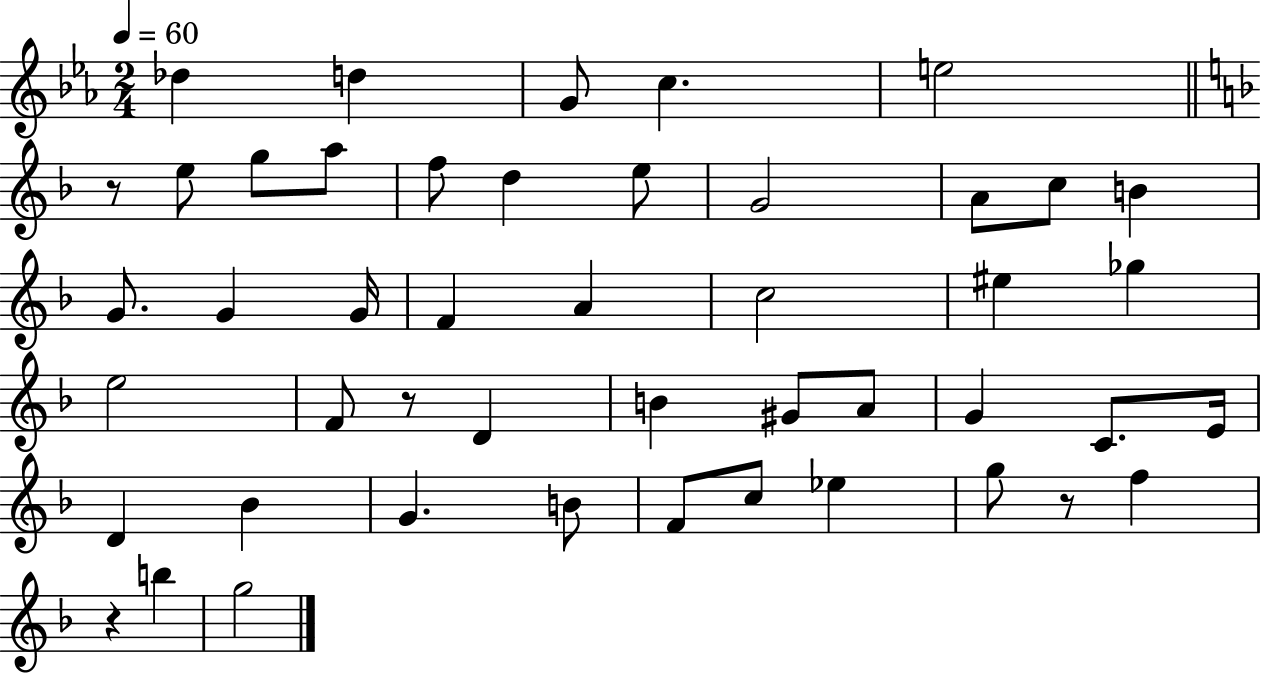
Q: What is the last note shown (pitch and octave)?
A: G5